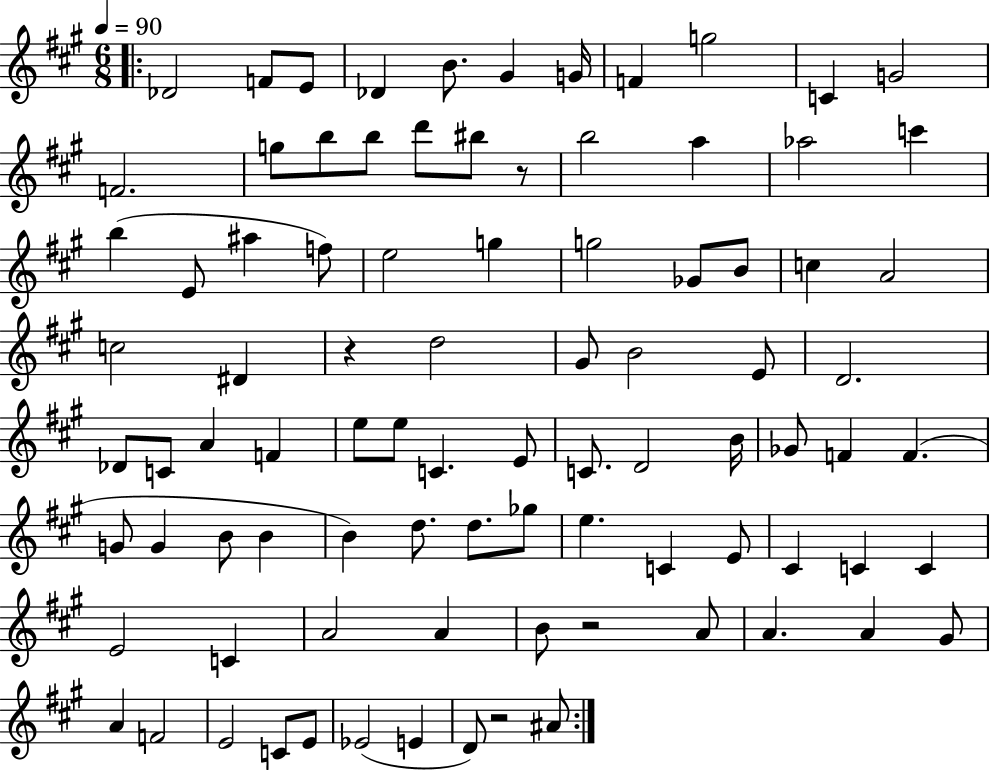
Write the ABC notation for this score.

X:1
T:
M:6/8
L:1/8
Q:1/4=90
K:A
|: _D4 =F E | _D2 B3/2 G2 =G/2 | =F2 =g4 | =C2 =G4 |
=F6 | =g b b d' ^b z | b4 a2 | _a4 =c'2 |
(b2 E ^a2 =f) | e4 =g2 | =g4 _G B | =c2 A4 |
=c4 ^D2 | z2 d4 | G B4 E | D6 |
_D =C A2 =F2 | e e =C3 E | =C3/2 D4 B/2 | _G =F2 (=F3 |
=G =G2 B B2 | B2) d3/2 d3/2 _g | e3 =C2 E | C2 =C2 =C2 |
E4 =C2 | A4 A2 | B z4 A | A3 A2 G |
A2 =F4 | E4 =C E | (_E4 =E2 | D) z4 ^A :|